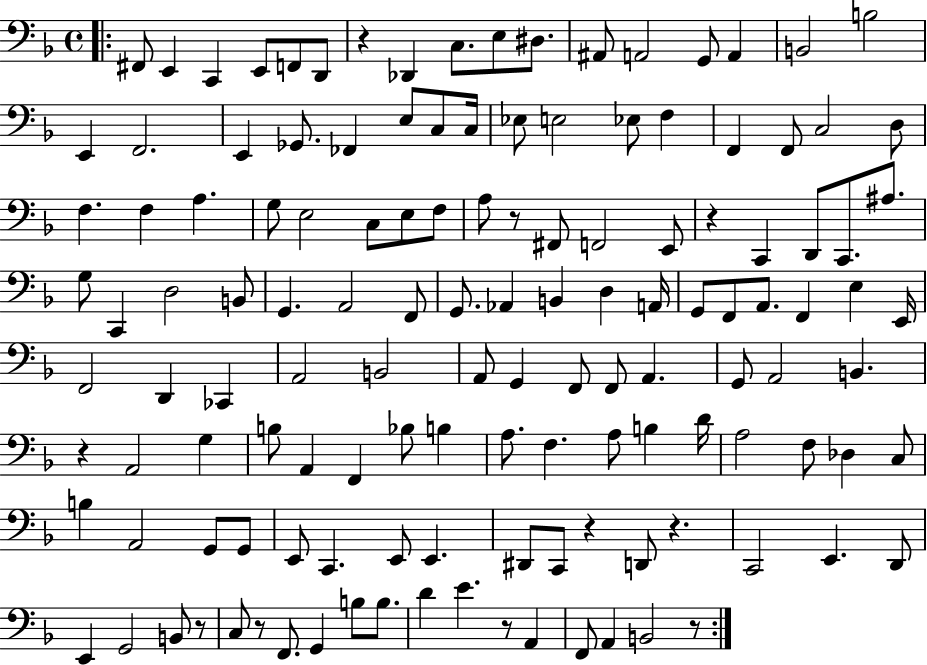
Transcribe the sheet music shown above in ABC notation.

X:1
T:
M:C
L:1/8
K:F clef=bass
|: ^F,, E,,2 C,,2 E,, =F,, D,, | z2 _D,,2 C,3/2 E, ^D,3/2 | ^A,, =A,,4 G,, =A,,2 | =B,,4 =B,4 |
E,,2 F,,6 | E,,2 _G,,3/2 _F,,2 E, C, C,/2 | _E, =E,4 _E, F,2 | F,,2 F,, C,4 D, |
F,3 F,2 A,3 | G, E,4 C, E, F, | A, z ^F,, =F,,4 E,, | z2 C,,2 D,, C,,3/2 ^A,3/2 |
G, C,,2 D,4 =B,, | G,,3 A,,4 F,, | G,,3/2 _A,,2 =B,,2 D,2 =A,,/2 | G,, F,, A,,3/2 F,,2 E,2 E,,/2 |
F,,4 D,,2 _C,,2 | A,,4 =B,,4 | A,, G,,2 F,, F,, A,,3 | G,, A,,4 =B,,3 |
z2 A,,4 G,2 | =B, A,,2 F,,2 _B, =B,2 | A,3/2 F,3 A, =B,2 D/2 | A,4 F, _D,2 C, |
=B,2 A,,4 G,, G,, | E,, C,,3 E,, E,,3 | ^D,, C,, z2 =D,, z3 | C,,4 E,,3 D,, |
E,,2 G,,4 =B,, z | C, z F,,3/2 G,,2 =B, =B,3/2 | D2 E3 z A,,2 | F,, A,,2 =B,,4 z :|